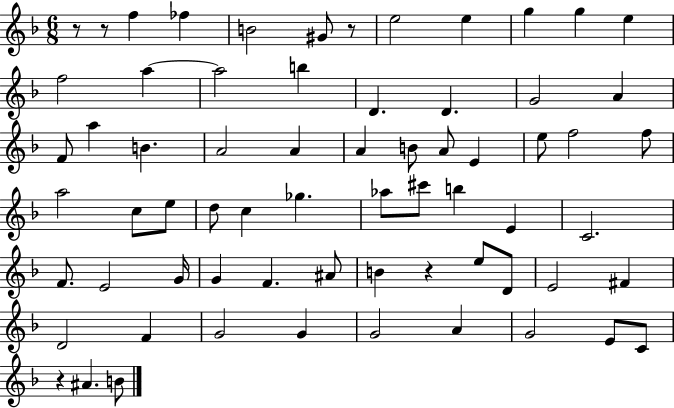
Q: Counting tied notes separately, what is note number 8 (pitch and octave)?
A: G5